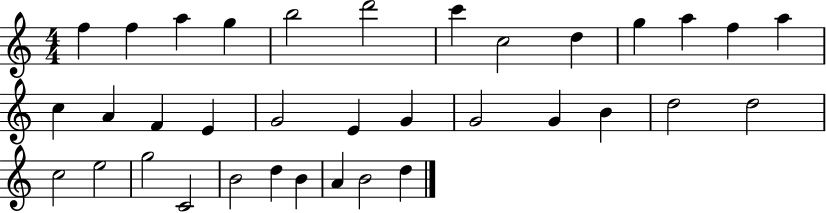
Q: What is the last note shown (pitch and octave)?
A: D5